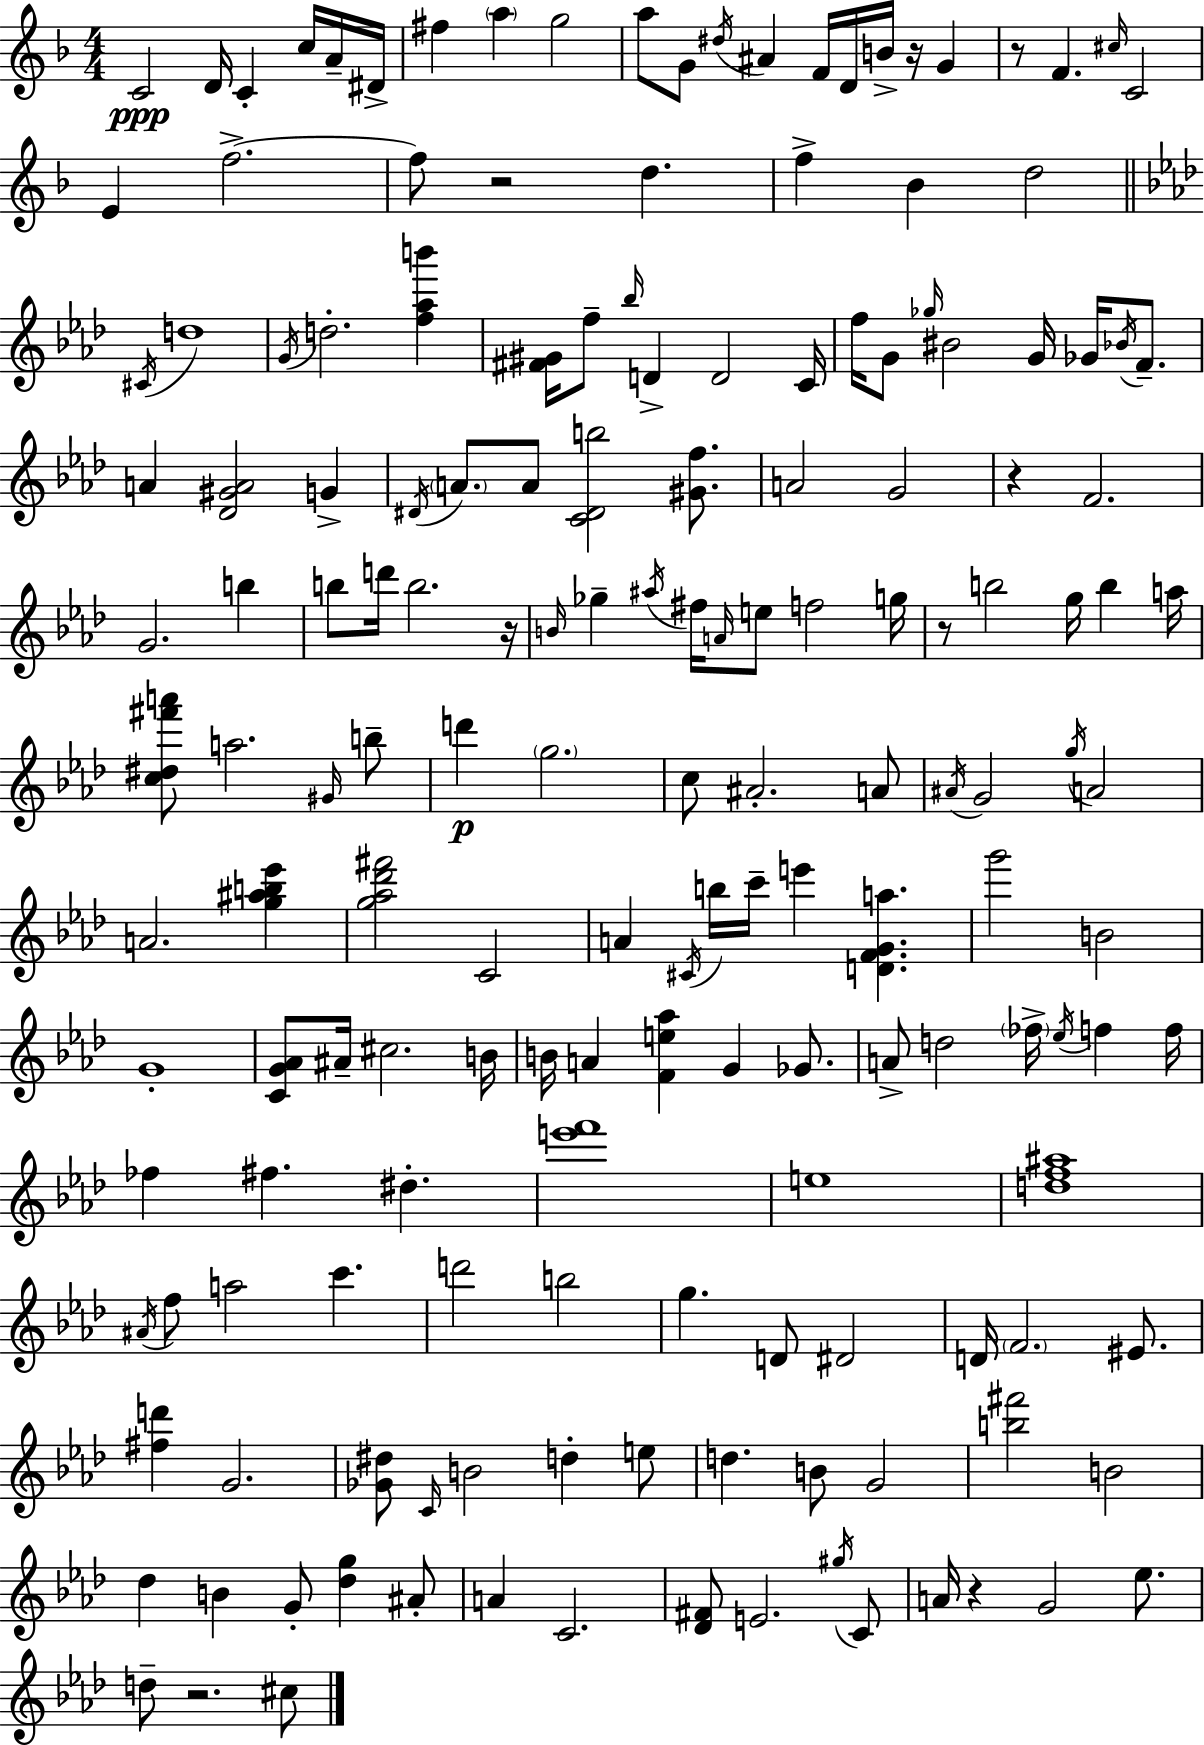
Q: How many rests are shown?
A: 8